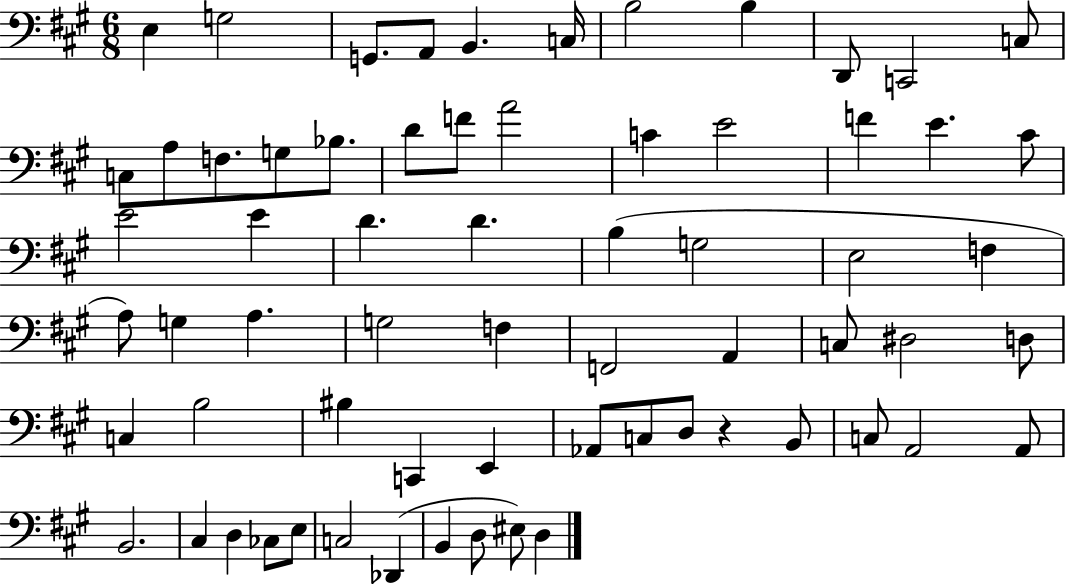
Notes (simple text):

E3/q G3/h G2/e. A2/e B2/q. C3/s B3/h B3/q D2/e C2/h C3/e C3/e A3/e F3/e. G3/e Bb3/e. D4/e F4/e A4/h C4/q E4/h F4/q E4/q. C#4/e E4/h E4/q D4/q. D4/q. B3/q G3/h E3/h F3/q A3/e G3/q A3/q. G3/h F3/q F2/h A2/q C3/e D#3/h D3/e C3/q B3/h B#3/q C2/q E2/q Ab2/e C3/e D3/e R/q B2/e C3/e A2/h A2/e B2/h. C#3/q D3/q Cb3/e E3/e C3/h Db2/q B2/q D3/e E#3/e D3/q